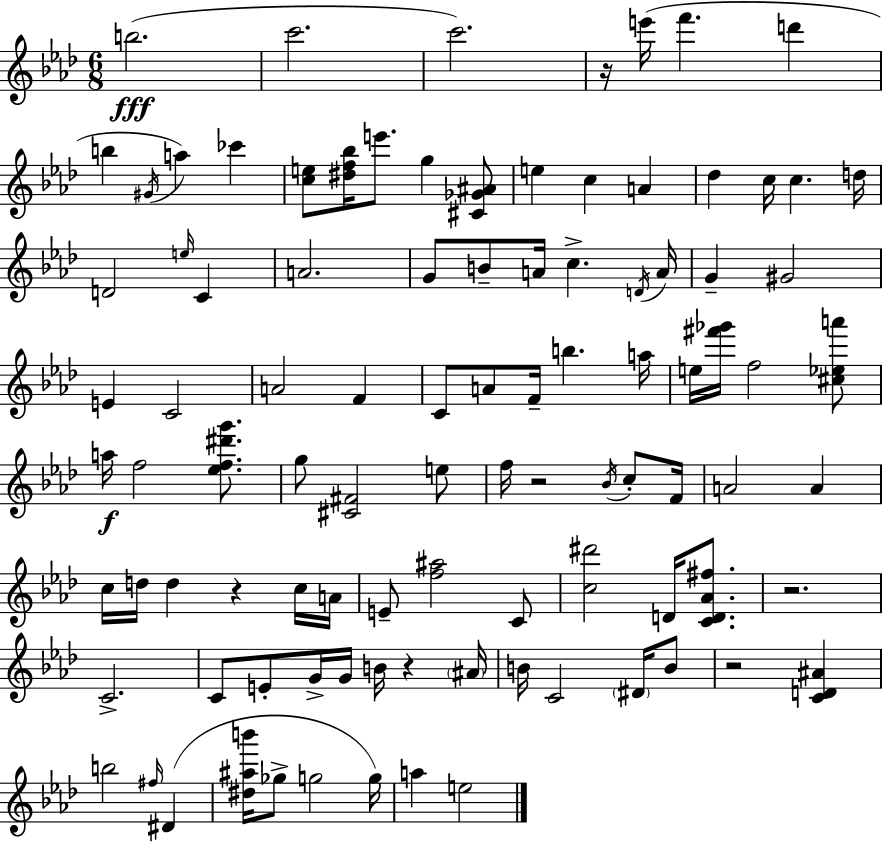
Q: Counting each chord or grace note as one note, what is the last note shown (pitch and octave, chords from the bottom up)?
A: E5